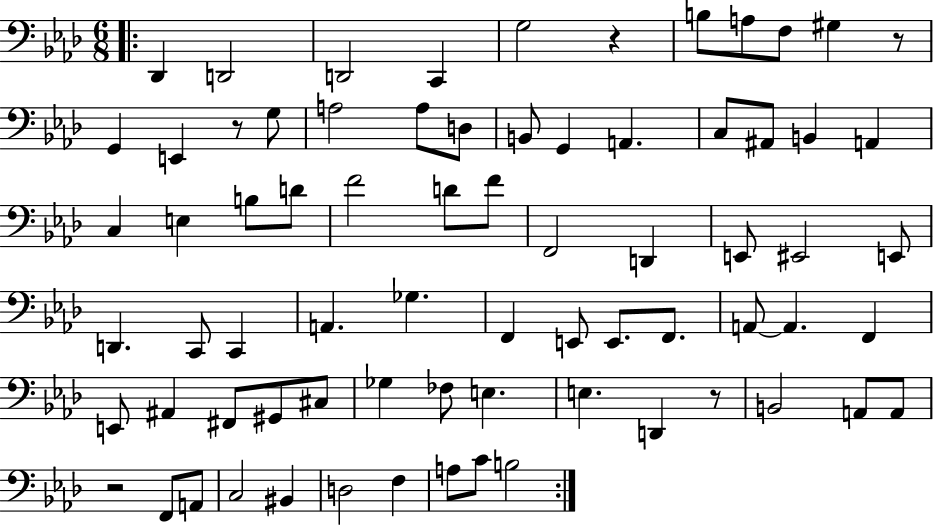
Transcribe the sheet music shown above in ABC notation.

X:1
T:
M:6/8
L:1/8
K:Ab clef=bass
|: D,,2 =D,,4 | =D,,4 C,,2 | G,4 z2 | =B, =A, F, ^G,2 z |
G,,2 =E,,2 z G, | =A,4 =A, =D, | =B,, G,,2 =A,,3 | C, ^A,, =B,,2 =A,,2 |
C,2 =E,2 =B, =D | F4 =D F | F,,4 =D,,2 | =E,, ^E,,4 =E,, |
=D,,3 C,, C,,2 | =A,,3 _G,3 | F,,2 =E,, =E,,3/2 F,,3/2 | =A,,- =A,,3 F,,2 |
=E,, ^A,,2 ^F,, ^G,, ^C, | _G,2 _F, =E,3 | =E,3 =D,,2 z | =B,,4 =A,, =A,, |
z4 F,, =A,, | C,4 ^B,,2 | =D,4 F,2 | =A, C =B,4 :|